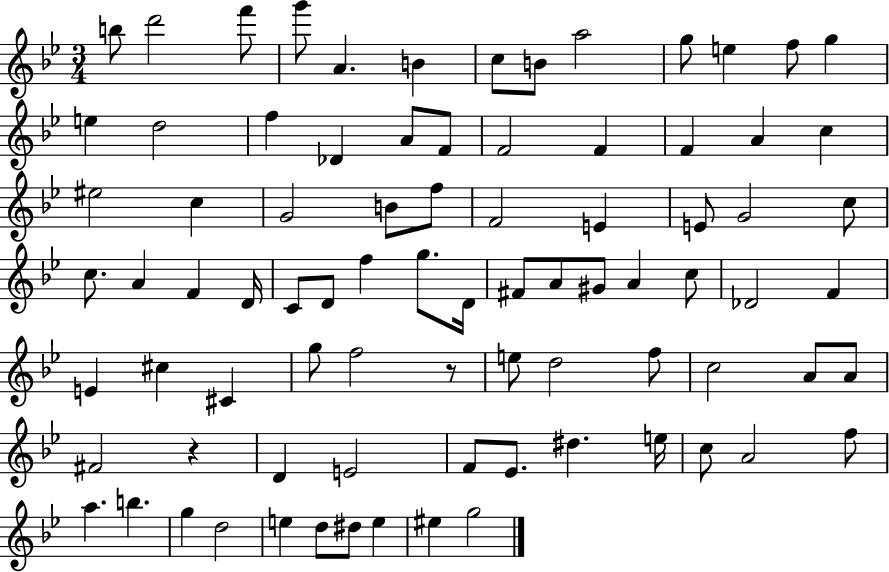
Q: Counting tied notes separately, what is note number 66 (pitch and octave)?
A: Eb4